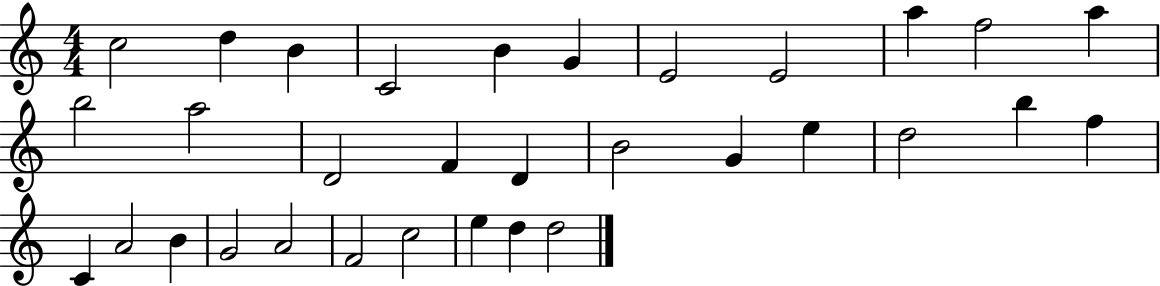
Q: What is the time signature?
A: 4/4